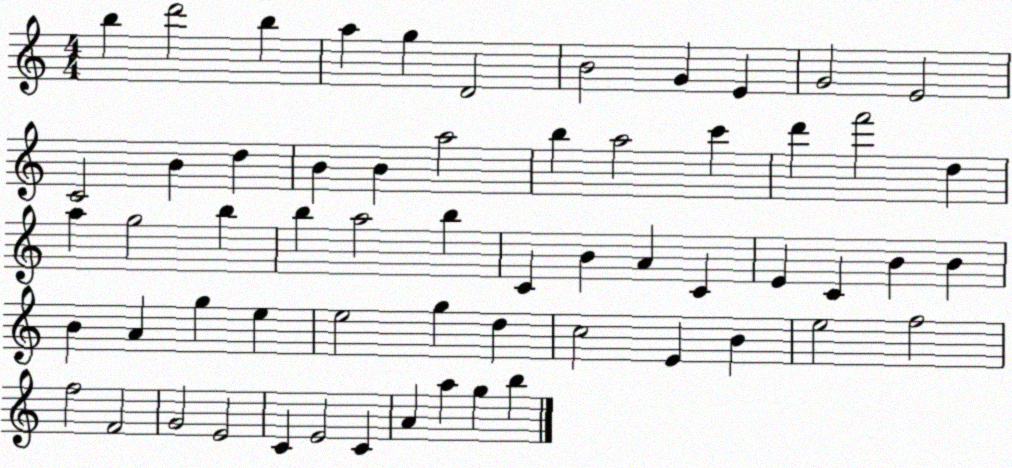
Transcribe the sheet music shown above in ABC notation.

X:1
T:
M:4/4
L:1/8
K:C
b2 d'4 b2 | a2 g2 D4 | B4 G2 E2 | G4 E4 |
C4 B2 d2 | B2 B2 a4 | b2 a4 c'2 | d'2 f'4 d2 |
a2 g4 b2 | b2 a4 b2 | C2 B2 A2 C2 | E2 C2 B2 B2 |
B2 A2 g2 e2 | e4 g2 d2 | c4 E2 B2 | e4 f4 |
f4 F4 | G4 E4 | C2 E4 C2 | A2 a2 g2 b2 |]